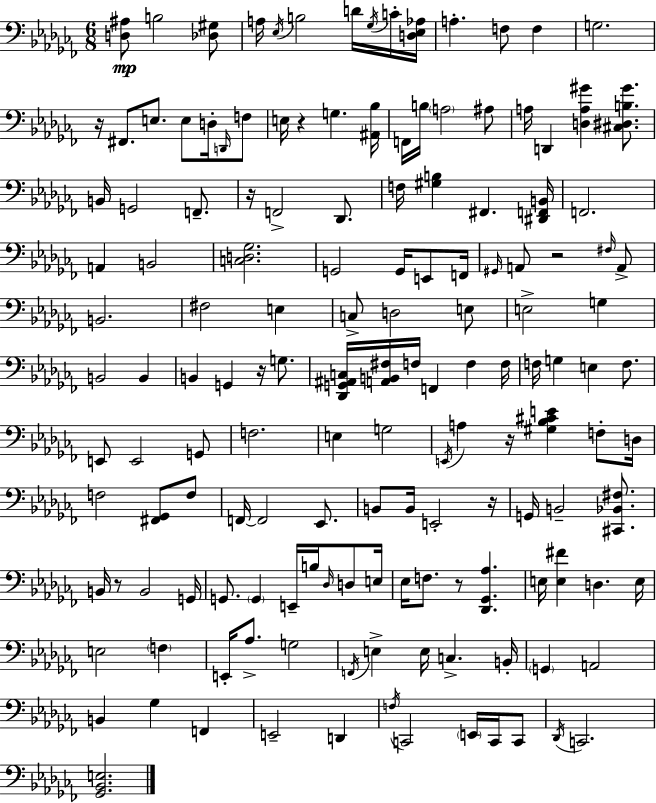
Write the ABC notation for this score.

X:1
T:
M:6/8
L:1/8
K:Abm clef=bass
!mp![=D,^A,] =B,4 [_D,^G,] | =A,/2 {/E,/2} =B,4 =D/2 {/G,/2} .=C/2 [=D,E,_A,]/2 | .=A,3 =F, =F,2 | =G,6 |
z/2 ^F,,3/2 =E,3/2 =E, .=D,/2 {=D,,/2} =F, | =E,/2 z2 =G,3 [^A,,B,]/2 | =F,,/2 =B,/2 =A,4 ^A, | =A,/2 =D,,2 [=D,=A,^G]2 [^C,^D,=B,^G]3/2 |
=B,,/2 =G,,4 !tenuto!=F,,3/2 | z/2 !accent!=F,,4 D,,3/2 | =F,/2 [^G,=B,]2 ^F,,3 [^D,,=F,,=B,,]/2 | =F,,6 |
=A,,2 =B,,4 | [=C,=D,G,]6 | =G,,4 =G,,/2 =E,, =F,,/2 | {^G,,/2} =A,, z4 {^F,/2} !accent!=A,, |
=B,,6 | ^F,4 =E,2 | !accent!=C, =D,4 =E, | !accent!=E,4 =G,2 |
=B,,4 =B,,2 | =B,,2 =G,,2 z/2 =G,3/2 | [D,,=G,,^A,,=C,]/2 [=A,,=B,,^F,]/2 =F,/2 =F,,2 =F,2 =F,/2 | =F,/2 =G,2 =E,2 =F,3/2 |
=E,, =E,,4 =G,, | =F,6 | =E,2 =G,4 | {/=E,,/2} =A,2 z/2 [^G,B,^C=E]2 .=F, =D,/2 |
=F,4 [^F,,G,,] =F, | =F,,/2- =F,,4 E,,3/2 | =B,, =B,,/2 .=E,,4 z/2 | =G,,/2 !tenuto!=B,,4 [^C,,_B,,^F,]3/2 |
=B,,/2 z =B,,4 =G,,/2 | =G,,3/2 =G,,2 !tenuto!=E,,/2 =B,/2 {D,/2} =D, =E,/2 | E,/2 =F,3/2 z [D,,G,,A,]3 | =E,/2 [=E,^F]2 =D,3 =E,/2 |
=E,4 =F,2 | .=E,,/2 !accent!A,3/2 =G,4 | {/=F,,/2} !accent!=E,2 =E,/2 !accent!=C,3 .=B,,/2 | =G,,2 =A,,4 |
=B,,2 G,2 =F,,2 | !tenuto!=E,,4 =D,,2 | {/=F,/2} =C,,4 =E,,/2 =C,,/2 =C,, | {/D,,/2} =C,,6 |
[G,,B,,=E,]6 |]